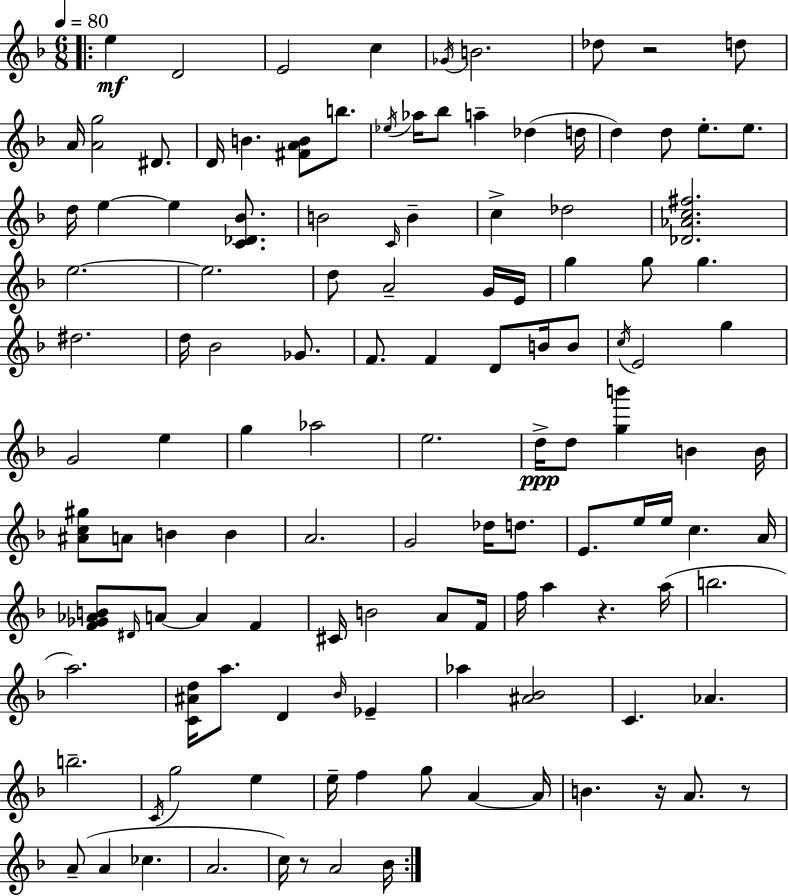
X:1
T:
M:6/8
L:1/8
Q:1/4=80
K:Dm
|: !mf!e2 D4 | E4 c2 | {/_G/2} =B6 | _d z4 =d |
A/2 [Ag]4 ^D3/2 | D/2 =B3 [^FA=B] =b3/2 | {/_e/2} _a/2 b !tenuto!=a2 (_d2 =d/2 | d2) d .e3/2 e3/2 |
d/2 e2- e2 [C_DB]3/2 | =B4 {C/2} !tenuto!=B2 | !accent!c2 _d4 | [_D_Ac^f]6 |
e6- | e6 | d !tenuto!A4 G/2 E/2 | g2 g g3 |
^d6 | d/2 B4 _G3/2 | F3/2 F2 D =B/2 =B | {/c/2} E4 g2 |
G4 e2 | g2 _a4 | e6 | !ppp!!accent!d/2 d [g=b']2 =B2 =B/2 |
[^Ac^g] =A =B2 =B2 | A6 | G4 _d/2 =d3/2 | E3/2 e/2 e/2 c3 A/2 |
[F_G_A=B] {^D/2} =A- =A2 F2 | ^C/2 =B4 A F/2 | f/2 a2 z3 (a/2 | =b6 |
a6) | [C^Ad]/2 =a3/2 D2 {B/2} !tenuto!_E2 | _a2 [^AB]4 | C3 _A3 |
!tenuto!=b6 | {/C/2} g4 e2 | !tenuto!e/2 f2 g A2- A/2 | =B3 z/2 A3/2 z |
(!tenuto!A A2 _c3 | A6 | c/2) z A4 B/2 :|